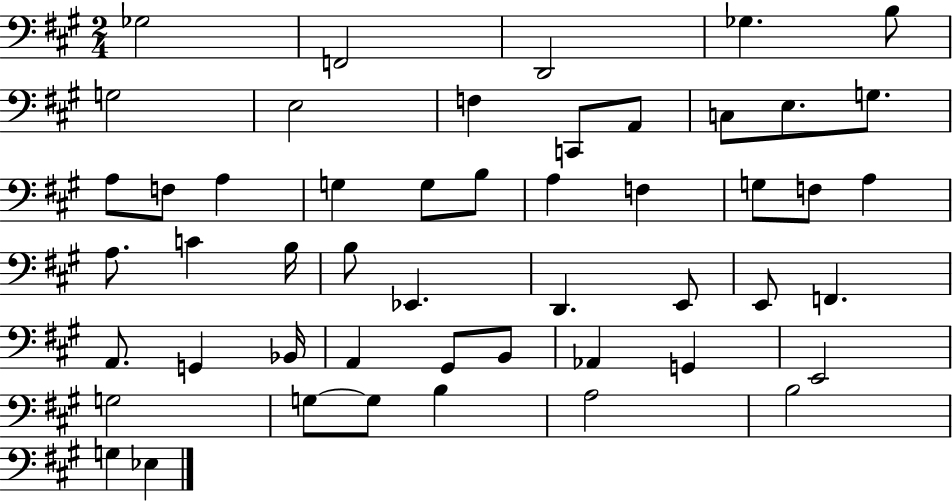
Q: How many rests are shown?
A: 0